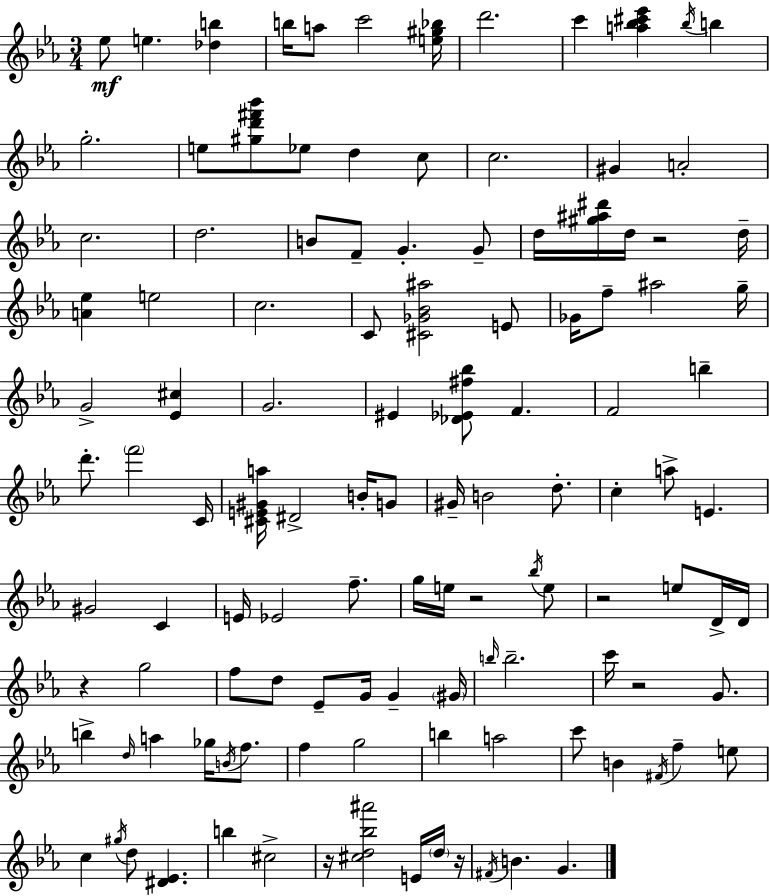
{
  \clef treble
  \numericTimeSignature
  \time 3/4
  \key ees \major
  ees''8\mf e''4. <des'' b''>4 | b''16 a''8 c'''2 <e'' gis'' bes''>16 | d'''2. | c'''4 <a'' bes'' cis''' ees'''>4 \acciaccatura { bes''16 } b''4 | \break g''2.-. | e''8 <gis'' d''' fis''' bes'''>8 ees''8 d''4 c''8 | c''2. | gis'4 a'2-. | \break c''2. | d''2. | b'8 f'8-- g'4.-. g'8-- | d''16 <gis'' ais'' dis'''>16 d''16 r2 d''16-- | \break <a' ees''>4 e''2 | c''2. | c'8 <cis' ges' bes' ais''>2 e'8 | ges'16 f''8-- ais''2 g''16-- | \break g'2-> <ees' cis''>4 | g'2. | eis'4 <des' ees' fis'' bes''>8 f'4. | f'2 b''4-- | \break d'''8.-. \parenthesize f'''2 c'16 | <cis' e' gis' a''>16 dis'2-> b'16-. g'8 | gis'16-- b'2 d''8.-. | c''4-. a''8-> e'4. | \break gis'2 c'4 | e'16 ees'2 f''8.-- | g''16 e''16 r2 \acciaccatura { bes''16 } e''8 | r2 e''8 d'16-> d'16 | \break r4 g''2 | f''8 d''8 ees'8-- g'16 g'4-- \parenthesize gis'16 | \grace { b''16 } b''2.-- | c'''16 r2 g'8. | \break b''4-> \grace { d''16 } a''4 ges''16 \acciaccatura { b'16 } f''8. | f''4 g''2 | b''4 a''2 | c'''8 b'4 \acciaccatura { fis'16 } f''4-- e''8 | \break c''4 \acciaccatura { gis''16 } d''8 <dis' ees'>4. | b''4 cis''2-> | r16 <cis'' d'' bes'' ais'''>2 e'16 \parenthesize d''16 r16 | \acciaccatura { fis'16 } b'4. g'4. | \break \bar "|."
}